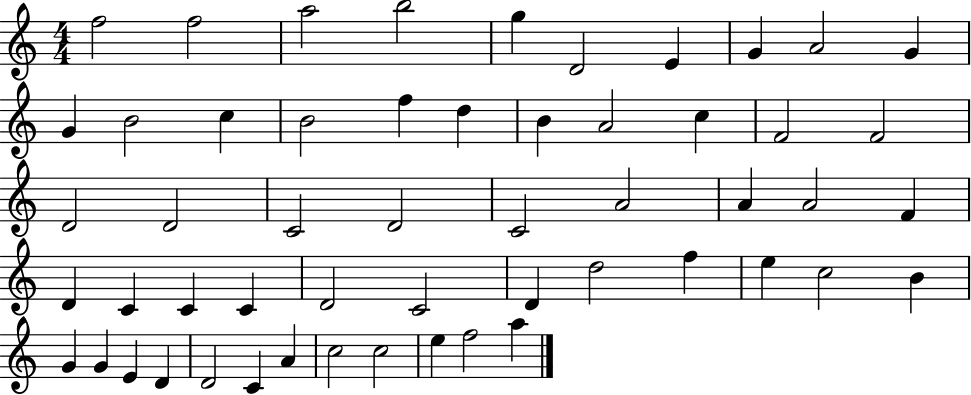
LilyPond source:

{
  \clef treble
  \numericTimeSignature
  \time 4/4
  \key c \major
  f''2 f''2 | a''2 b''2 | g''4 d'2 e'4 | g'4 a'2 g'4 | \break g'4 b'2 c''4 | b'2 f''4 d''4 | b'4 a'2 c''4 | f'2 f'2 | \break d'2 d'2 | c'2 d'2 | c'2 a'2 | a'4 a'2 f'4 | \break d'4 c'4 c'4 c'4 | d'2 c'2 | d'4 d''2 f''4 | e''4 c''2 b'4 | \break g'4 g'4 e'4 d'4 | d'2 c'4 a'4 | c''2 c''2 | e''4 f''2 a''4 | \break \bar "|."
}